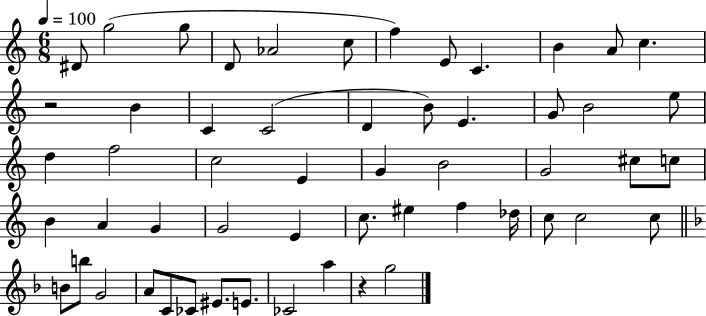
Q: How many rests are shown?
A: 2